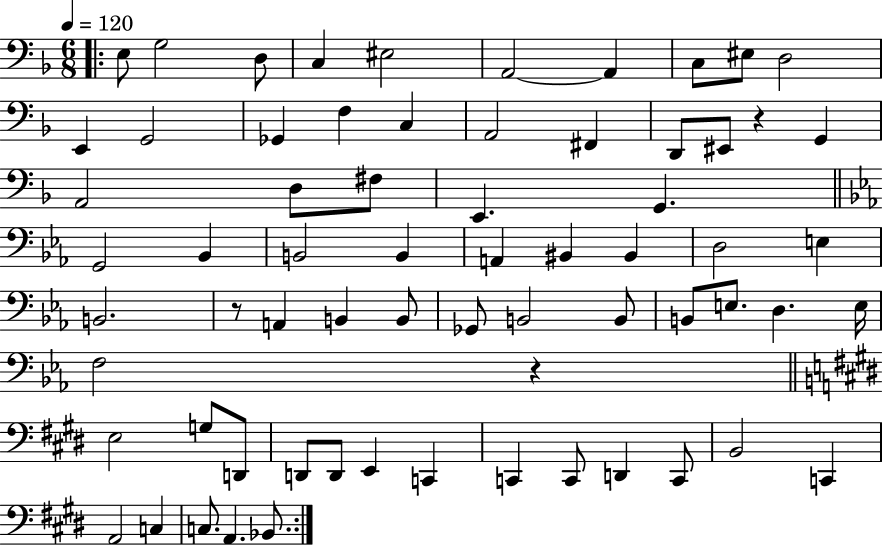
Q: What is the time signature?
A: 6/8